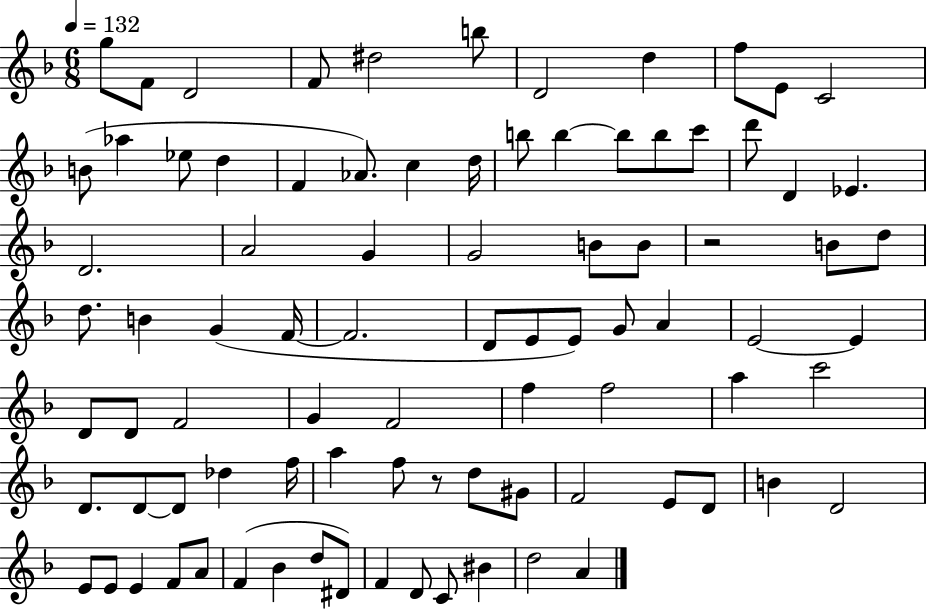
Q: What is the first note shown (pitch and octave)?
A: G5